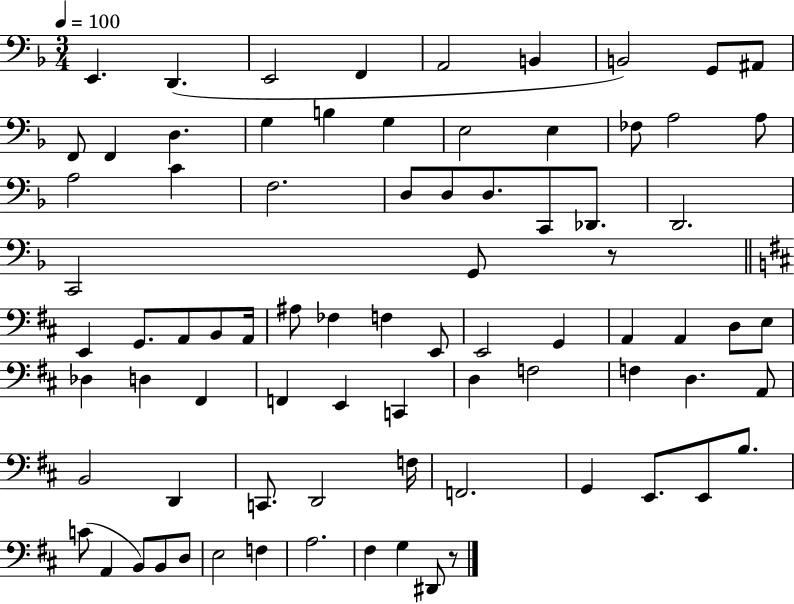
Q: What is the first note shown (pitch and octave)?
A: E2